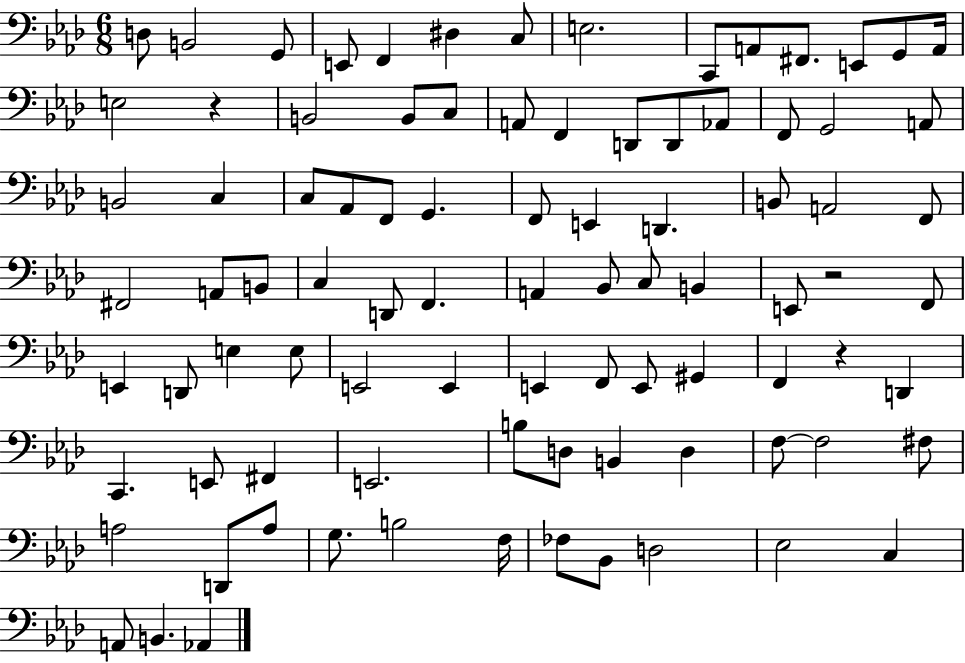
{
  \clef bass
  \numericTimeSignature
  \time 6/8
  \key aes \major
  d8 b,2 g,8 | e,8 f,4 dis4 c8 | e2. | c,8 a,8 fis,8. e,8 g,8 a,16 | \break e2 r4 | b,2 b,8 c8 | a,8 f,4 d,8 d,8 aes,8 | f,8 g,2 a,8 | \break b,2 c4 | c8 aes,8 f,8 g,4. | f,8 e,4 d,4. | b,8 a,2 f,8 | \break fis,2 a,8 b,8 | c4 d,8 f,4. | a,4 bes,8 c8 b,4 | e,8 r2 f,8 | \break e,4 d,8 e4 e8 | e,2 e,4 | e,4 f,8 e,8 gis,4 | f,4 r4 d,4 | \break c,4. e,8 fis,4 | e,2. | b8 d8 b,4 d4 | f8~ f2 fis8 | \break a2 d,8 a8 | g8. b2 f16 | fes8 bes,8 d2 | ees2 c4 | \break a,8 b,4. aes,4 | \bar "|."
}